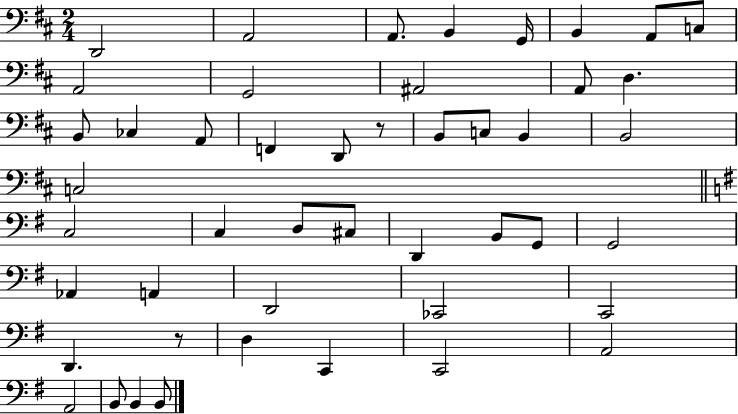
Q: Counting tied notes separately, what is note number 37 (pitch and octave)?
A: D2